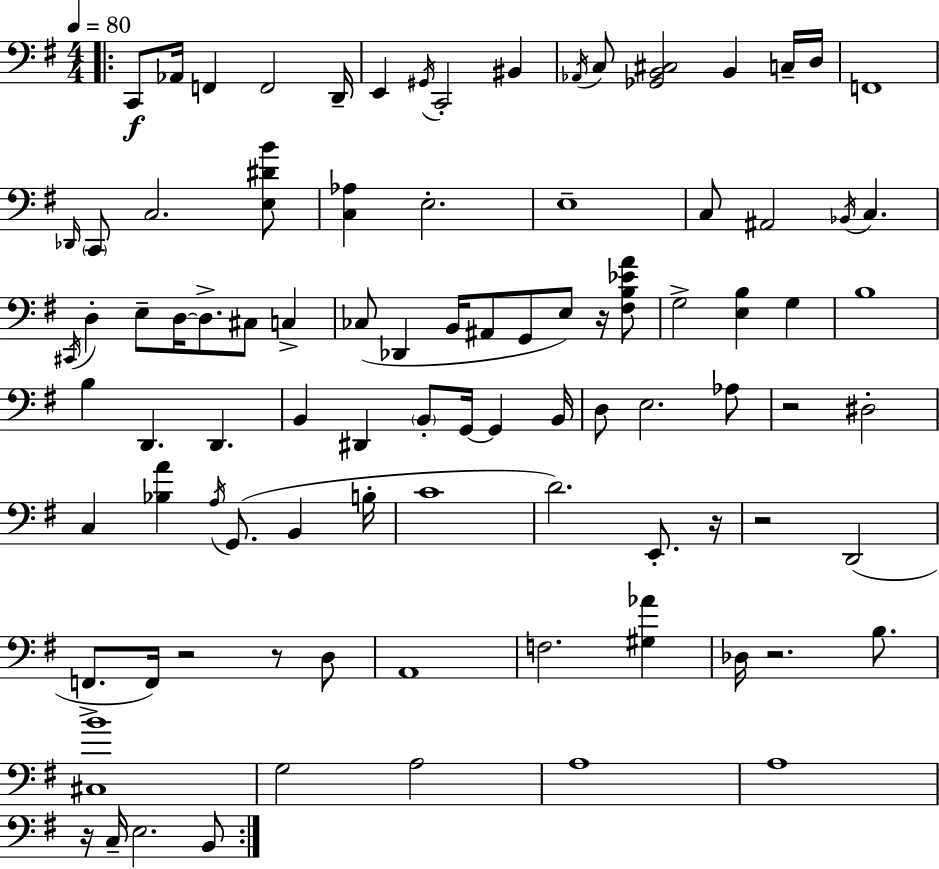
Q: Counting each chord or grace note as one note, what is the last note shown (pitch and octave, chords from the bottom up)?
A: B2